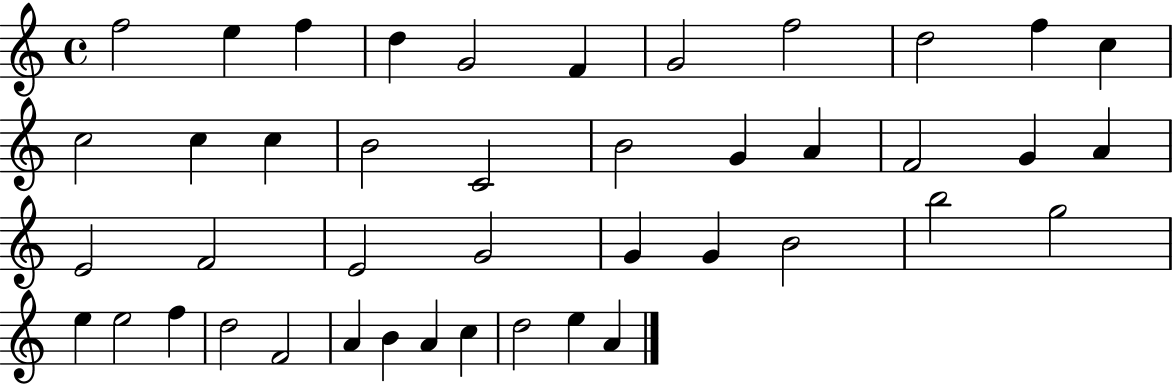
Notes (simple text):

F5/h E5/q F5/q D5/q G4/h F4/q G4/h F5/h D5/h F5/q C5/q C5/h C5/q C5/q B4/h C4/h B4/h G4/q A4/q F4/h G4/q A4/q E4/h F4/h E4/h G4/h G4/q G4/q B4/h B5/h G5/h E5/q E5/h F5/q D5/h F4/h A4/q B4/q A4/q C5/q D5/h E5/q A4/q